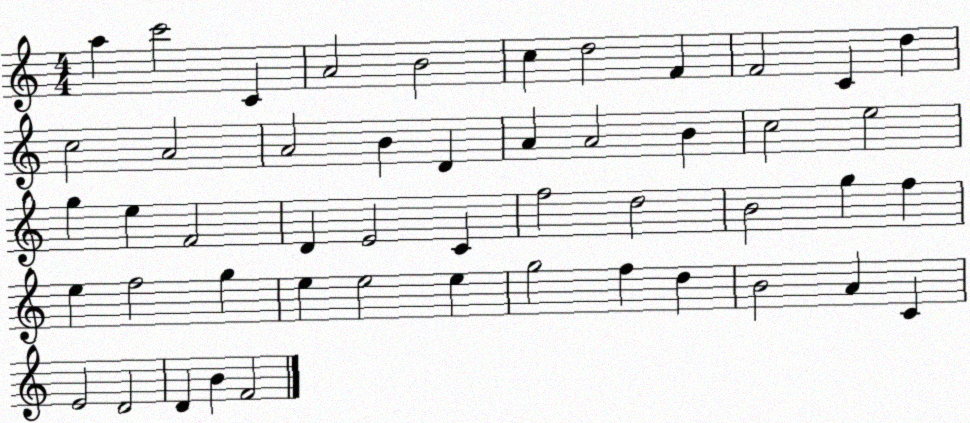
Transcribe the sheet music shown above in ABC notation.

X:1
T:
M:4/4
L:1/8
K:C
a2 c'4 C2 | A4 B4 | c2 d4 F2 | F4 C2 d2 |
c4 A4 | A4 B2 D2 | A2 A4 B2 | c4 e4 |
g2 e2 F4 | D2 E4 C2 | f4 d4 | B4 g2 f2 |
e2 f4 g2 | e2 e4 e2 | g4 f2 d2 | B4 A2 C2 |
E4 D4 | D2 B2 F4 |]